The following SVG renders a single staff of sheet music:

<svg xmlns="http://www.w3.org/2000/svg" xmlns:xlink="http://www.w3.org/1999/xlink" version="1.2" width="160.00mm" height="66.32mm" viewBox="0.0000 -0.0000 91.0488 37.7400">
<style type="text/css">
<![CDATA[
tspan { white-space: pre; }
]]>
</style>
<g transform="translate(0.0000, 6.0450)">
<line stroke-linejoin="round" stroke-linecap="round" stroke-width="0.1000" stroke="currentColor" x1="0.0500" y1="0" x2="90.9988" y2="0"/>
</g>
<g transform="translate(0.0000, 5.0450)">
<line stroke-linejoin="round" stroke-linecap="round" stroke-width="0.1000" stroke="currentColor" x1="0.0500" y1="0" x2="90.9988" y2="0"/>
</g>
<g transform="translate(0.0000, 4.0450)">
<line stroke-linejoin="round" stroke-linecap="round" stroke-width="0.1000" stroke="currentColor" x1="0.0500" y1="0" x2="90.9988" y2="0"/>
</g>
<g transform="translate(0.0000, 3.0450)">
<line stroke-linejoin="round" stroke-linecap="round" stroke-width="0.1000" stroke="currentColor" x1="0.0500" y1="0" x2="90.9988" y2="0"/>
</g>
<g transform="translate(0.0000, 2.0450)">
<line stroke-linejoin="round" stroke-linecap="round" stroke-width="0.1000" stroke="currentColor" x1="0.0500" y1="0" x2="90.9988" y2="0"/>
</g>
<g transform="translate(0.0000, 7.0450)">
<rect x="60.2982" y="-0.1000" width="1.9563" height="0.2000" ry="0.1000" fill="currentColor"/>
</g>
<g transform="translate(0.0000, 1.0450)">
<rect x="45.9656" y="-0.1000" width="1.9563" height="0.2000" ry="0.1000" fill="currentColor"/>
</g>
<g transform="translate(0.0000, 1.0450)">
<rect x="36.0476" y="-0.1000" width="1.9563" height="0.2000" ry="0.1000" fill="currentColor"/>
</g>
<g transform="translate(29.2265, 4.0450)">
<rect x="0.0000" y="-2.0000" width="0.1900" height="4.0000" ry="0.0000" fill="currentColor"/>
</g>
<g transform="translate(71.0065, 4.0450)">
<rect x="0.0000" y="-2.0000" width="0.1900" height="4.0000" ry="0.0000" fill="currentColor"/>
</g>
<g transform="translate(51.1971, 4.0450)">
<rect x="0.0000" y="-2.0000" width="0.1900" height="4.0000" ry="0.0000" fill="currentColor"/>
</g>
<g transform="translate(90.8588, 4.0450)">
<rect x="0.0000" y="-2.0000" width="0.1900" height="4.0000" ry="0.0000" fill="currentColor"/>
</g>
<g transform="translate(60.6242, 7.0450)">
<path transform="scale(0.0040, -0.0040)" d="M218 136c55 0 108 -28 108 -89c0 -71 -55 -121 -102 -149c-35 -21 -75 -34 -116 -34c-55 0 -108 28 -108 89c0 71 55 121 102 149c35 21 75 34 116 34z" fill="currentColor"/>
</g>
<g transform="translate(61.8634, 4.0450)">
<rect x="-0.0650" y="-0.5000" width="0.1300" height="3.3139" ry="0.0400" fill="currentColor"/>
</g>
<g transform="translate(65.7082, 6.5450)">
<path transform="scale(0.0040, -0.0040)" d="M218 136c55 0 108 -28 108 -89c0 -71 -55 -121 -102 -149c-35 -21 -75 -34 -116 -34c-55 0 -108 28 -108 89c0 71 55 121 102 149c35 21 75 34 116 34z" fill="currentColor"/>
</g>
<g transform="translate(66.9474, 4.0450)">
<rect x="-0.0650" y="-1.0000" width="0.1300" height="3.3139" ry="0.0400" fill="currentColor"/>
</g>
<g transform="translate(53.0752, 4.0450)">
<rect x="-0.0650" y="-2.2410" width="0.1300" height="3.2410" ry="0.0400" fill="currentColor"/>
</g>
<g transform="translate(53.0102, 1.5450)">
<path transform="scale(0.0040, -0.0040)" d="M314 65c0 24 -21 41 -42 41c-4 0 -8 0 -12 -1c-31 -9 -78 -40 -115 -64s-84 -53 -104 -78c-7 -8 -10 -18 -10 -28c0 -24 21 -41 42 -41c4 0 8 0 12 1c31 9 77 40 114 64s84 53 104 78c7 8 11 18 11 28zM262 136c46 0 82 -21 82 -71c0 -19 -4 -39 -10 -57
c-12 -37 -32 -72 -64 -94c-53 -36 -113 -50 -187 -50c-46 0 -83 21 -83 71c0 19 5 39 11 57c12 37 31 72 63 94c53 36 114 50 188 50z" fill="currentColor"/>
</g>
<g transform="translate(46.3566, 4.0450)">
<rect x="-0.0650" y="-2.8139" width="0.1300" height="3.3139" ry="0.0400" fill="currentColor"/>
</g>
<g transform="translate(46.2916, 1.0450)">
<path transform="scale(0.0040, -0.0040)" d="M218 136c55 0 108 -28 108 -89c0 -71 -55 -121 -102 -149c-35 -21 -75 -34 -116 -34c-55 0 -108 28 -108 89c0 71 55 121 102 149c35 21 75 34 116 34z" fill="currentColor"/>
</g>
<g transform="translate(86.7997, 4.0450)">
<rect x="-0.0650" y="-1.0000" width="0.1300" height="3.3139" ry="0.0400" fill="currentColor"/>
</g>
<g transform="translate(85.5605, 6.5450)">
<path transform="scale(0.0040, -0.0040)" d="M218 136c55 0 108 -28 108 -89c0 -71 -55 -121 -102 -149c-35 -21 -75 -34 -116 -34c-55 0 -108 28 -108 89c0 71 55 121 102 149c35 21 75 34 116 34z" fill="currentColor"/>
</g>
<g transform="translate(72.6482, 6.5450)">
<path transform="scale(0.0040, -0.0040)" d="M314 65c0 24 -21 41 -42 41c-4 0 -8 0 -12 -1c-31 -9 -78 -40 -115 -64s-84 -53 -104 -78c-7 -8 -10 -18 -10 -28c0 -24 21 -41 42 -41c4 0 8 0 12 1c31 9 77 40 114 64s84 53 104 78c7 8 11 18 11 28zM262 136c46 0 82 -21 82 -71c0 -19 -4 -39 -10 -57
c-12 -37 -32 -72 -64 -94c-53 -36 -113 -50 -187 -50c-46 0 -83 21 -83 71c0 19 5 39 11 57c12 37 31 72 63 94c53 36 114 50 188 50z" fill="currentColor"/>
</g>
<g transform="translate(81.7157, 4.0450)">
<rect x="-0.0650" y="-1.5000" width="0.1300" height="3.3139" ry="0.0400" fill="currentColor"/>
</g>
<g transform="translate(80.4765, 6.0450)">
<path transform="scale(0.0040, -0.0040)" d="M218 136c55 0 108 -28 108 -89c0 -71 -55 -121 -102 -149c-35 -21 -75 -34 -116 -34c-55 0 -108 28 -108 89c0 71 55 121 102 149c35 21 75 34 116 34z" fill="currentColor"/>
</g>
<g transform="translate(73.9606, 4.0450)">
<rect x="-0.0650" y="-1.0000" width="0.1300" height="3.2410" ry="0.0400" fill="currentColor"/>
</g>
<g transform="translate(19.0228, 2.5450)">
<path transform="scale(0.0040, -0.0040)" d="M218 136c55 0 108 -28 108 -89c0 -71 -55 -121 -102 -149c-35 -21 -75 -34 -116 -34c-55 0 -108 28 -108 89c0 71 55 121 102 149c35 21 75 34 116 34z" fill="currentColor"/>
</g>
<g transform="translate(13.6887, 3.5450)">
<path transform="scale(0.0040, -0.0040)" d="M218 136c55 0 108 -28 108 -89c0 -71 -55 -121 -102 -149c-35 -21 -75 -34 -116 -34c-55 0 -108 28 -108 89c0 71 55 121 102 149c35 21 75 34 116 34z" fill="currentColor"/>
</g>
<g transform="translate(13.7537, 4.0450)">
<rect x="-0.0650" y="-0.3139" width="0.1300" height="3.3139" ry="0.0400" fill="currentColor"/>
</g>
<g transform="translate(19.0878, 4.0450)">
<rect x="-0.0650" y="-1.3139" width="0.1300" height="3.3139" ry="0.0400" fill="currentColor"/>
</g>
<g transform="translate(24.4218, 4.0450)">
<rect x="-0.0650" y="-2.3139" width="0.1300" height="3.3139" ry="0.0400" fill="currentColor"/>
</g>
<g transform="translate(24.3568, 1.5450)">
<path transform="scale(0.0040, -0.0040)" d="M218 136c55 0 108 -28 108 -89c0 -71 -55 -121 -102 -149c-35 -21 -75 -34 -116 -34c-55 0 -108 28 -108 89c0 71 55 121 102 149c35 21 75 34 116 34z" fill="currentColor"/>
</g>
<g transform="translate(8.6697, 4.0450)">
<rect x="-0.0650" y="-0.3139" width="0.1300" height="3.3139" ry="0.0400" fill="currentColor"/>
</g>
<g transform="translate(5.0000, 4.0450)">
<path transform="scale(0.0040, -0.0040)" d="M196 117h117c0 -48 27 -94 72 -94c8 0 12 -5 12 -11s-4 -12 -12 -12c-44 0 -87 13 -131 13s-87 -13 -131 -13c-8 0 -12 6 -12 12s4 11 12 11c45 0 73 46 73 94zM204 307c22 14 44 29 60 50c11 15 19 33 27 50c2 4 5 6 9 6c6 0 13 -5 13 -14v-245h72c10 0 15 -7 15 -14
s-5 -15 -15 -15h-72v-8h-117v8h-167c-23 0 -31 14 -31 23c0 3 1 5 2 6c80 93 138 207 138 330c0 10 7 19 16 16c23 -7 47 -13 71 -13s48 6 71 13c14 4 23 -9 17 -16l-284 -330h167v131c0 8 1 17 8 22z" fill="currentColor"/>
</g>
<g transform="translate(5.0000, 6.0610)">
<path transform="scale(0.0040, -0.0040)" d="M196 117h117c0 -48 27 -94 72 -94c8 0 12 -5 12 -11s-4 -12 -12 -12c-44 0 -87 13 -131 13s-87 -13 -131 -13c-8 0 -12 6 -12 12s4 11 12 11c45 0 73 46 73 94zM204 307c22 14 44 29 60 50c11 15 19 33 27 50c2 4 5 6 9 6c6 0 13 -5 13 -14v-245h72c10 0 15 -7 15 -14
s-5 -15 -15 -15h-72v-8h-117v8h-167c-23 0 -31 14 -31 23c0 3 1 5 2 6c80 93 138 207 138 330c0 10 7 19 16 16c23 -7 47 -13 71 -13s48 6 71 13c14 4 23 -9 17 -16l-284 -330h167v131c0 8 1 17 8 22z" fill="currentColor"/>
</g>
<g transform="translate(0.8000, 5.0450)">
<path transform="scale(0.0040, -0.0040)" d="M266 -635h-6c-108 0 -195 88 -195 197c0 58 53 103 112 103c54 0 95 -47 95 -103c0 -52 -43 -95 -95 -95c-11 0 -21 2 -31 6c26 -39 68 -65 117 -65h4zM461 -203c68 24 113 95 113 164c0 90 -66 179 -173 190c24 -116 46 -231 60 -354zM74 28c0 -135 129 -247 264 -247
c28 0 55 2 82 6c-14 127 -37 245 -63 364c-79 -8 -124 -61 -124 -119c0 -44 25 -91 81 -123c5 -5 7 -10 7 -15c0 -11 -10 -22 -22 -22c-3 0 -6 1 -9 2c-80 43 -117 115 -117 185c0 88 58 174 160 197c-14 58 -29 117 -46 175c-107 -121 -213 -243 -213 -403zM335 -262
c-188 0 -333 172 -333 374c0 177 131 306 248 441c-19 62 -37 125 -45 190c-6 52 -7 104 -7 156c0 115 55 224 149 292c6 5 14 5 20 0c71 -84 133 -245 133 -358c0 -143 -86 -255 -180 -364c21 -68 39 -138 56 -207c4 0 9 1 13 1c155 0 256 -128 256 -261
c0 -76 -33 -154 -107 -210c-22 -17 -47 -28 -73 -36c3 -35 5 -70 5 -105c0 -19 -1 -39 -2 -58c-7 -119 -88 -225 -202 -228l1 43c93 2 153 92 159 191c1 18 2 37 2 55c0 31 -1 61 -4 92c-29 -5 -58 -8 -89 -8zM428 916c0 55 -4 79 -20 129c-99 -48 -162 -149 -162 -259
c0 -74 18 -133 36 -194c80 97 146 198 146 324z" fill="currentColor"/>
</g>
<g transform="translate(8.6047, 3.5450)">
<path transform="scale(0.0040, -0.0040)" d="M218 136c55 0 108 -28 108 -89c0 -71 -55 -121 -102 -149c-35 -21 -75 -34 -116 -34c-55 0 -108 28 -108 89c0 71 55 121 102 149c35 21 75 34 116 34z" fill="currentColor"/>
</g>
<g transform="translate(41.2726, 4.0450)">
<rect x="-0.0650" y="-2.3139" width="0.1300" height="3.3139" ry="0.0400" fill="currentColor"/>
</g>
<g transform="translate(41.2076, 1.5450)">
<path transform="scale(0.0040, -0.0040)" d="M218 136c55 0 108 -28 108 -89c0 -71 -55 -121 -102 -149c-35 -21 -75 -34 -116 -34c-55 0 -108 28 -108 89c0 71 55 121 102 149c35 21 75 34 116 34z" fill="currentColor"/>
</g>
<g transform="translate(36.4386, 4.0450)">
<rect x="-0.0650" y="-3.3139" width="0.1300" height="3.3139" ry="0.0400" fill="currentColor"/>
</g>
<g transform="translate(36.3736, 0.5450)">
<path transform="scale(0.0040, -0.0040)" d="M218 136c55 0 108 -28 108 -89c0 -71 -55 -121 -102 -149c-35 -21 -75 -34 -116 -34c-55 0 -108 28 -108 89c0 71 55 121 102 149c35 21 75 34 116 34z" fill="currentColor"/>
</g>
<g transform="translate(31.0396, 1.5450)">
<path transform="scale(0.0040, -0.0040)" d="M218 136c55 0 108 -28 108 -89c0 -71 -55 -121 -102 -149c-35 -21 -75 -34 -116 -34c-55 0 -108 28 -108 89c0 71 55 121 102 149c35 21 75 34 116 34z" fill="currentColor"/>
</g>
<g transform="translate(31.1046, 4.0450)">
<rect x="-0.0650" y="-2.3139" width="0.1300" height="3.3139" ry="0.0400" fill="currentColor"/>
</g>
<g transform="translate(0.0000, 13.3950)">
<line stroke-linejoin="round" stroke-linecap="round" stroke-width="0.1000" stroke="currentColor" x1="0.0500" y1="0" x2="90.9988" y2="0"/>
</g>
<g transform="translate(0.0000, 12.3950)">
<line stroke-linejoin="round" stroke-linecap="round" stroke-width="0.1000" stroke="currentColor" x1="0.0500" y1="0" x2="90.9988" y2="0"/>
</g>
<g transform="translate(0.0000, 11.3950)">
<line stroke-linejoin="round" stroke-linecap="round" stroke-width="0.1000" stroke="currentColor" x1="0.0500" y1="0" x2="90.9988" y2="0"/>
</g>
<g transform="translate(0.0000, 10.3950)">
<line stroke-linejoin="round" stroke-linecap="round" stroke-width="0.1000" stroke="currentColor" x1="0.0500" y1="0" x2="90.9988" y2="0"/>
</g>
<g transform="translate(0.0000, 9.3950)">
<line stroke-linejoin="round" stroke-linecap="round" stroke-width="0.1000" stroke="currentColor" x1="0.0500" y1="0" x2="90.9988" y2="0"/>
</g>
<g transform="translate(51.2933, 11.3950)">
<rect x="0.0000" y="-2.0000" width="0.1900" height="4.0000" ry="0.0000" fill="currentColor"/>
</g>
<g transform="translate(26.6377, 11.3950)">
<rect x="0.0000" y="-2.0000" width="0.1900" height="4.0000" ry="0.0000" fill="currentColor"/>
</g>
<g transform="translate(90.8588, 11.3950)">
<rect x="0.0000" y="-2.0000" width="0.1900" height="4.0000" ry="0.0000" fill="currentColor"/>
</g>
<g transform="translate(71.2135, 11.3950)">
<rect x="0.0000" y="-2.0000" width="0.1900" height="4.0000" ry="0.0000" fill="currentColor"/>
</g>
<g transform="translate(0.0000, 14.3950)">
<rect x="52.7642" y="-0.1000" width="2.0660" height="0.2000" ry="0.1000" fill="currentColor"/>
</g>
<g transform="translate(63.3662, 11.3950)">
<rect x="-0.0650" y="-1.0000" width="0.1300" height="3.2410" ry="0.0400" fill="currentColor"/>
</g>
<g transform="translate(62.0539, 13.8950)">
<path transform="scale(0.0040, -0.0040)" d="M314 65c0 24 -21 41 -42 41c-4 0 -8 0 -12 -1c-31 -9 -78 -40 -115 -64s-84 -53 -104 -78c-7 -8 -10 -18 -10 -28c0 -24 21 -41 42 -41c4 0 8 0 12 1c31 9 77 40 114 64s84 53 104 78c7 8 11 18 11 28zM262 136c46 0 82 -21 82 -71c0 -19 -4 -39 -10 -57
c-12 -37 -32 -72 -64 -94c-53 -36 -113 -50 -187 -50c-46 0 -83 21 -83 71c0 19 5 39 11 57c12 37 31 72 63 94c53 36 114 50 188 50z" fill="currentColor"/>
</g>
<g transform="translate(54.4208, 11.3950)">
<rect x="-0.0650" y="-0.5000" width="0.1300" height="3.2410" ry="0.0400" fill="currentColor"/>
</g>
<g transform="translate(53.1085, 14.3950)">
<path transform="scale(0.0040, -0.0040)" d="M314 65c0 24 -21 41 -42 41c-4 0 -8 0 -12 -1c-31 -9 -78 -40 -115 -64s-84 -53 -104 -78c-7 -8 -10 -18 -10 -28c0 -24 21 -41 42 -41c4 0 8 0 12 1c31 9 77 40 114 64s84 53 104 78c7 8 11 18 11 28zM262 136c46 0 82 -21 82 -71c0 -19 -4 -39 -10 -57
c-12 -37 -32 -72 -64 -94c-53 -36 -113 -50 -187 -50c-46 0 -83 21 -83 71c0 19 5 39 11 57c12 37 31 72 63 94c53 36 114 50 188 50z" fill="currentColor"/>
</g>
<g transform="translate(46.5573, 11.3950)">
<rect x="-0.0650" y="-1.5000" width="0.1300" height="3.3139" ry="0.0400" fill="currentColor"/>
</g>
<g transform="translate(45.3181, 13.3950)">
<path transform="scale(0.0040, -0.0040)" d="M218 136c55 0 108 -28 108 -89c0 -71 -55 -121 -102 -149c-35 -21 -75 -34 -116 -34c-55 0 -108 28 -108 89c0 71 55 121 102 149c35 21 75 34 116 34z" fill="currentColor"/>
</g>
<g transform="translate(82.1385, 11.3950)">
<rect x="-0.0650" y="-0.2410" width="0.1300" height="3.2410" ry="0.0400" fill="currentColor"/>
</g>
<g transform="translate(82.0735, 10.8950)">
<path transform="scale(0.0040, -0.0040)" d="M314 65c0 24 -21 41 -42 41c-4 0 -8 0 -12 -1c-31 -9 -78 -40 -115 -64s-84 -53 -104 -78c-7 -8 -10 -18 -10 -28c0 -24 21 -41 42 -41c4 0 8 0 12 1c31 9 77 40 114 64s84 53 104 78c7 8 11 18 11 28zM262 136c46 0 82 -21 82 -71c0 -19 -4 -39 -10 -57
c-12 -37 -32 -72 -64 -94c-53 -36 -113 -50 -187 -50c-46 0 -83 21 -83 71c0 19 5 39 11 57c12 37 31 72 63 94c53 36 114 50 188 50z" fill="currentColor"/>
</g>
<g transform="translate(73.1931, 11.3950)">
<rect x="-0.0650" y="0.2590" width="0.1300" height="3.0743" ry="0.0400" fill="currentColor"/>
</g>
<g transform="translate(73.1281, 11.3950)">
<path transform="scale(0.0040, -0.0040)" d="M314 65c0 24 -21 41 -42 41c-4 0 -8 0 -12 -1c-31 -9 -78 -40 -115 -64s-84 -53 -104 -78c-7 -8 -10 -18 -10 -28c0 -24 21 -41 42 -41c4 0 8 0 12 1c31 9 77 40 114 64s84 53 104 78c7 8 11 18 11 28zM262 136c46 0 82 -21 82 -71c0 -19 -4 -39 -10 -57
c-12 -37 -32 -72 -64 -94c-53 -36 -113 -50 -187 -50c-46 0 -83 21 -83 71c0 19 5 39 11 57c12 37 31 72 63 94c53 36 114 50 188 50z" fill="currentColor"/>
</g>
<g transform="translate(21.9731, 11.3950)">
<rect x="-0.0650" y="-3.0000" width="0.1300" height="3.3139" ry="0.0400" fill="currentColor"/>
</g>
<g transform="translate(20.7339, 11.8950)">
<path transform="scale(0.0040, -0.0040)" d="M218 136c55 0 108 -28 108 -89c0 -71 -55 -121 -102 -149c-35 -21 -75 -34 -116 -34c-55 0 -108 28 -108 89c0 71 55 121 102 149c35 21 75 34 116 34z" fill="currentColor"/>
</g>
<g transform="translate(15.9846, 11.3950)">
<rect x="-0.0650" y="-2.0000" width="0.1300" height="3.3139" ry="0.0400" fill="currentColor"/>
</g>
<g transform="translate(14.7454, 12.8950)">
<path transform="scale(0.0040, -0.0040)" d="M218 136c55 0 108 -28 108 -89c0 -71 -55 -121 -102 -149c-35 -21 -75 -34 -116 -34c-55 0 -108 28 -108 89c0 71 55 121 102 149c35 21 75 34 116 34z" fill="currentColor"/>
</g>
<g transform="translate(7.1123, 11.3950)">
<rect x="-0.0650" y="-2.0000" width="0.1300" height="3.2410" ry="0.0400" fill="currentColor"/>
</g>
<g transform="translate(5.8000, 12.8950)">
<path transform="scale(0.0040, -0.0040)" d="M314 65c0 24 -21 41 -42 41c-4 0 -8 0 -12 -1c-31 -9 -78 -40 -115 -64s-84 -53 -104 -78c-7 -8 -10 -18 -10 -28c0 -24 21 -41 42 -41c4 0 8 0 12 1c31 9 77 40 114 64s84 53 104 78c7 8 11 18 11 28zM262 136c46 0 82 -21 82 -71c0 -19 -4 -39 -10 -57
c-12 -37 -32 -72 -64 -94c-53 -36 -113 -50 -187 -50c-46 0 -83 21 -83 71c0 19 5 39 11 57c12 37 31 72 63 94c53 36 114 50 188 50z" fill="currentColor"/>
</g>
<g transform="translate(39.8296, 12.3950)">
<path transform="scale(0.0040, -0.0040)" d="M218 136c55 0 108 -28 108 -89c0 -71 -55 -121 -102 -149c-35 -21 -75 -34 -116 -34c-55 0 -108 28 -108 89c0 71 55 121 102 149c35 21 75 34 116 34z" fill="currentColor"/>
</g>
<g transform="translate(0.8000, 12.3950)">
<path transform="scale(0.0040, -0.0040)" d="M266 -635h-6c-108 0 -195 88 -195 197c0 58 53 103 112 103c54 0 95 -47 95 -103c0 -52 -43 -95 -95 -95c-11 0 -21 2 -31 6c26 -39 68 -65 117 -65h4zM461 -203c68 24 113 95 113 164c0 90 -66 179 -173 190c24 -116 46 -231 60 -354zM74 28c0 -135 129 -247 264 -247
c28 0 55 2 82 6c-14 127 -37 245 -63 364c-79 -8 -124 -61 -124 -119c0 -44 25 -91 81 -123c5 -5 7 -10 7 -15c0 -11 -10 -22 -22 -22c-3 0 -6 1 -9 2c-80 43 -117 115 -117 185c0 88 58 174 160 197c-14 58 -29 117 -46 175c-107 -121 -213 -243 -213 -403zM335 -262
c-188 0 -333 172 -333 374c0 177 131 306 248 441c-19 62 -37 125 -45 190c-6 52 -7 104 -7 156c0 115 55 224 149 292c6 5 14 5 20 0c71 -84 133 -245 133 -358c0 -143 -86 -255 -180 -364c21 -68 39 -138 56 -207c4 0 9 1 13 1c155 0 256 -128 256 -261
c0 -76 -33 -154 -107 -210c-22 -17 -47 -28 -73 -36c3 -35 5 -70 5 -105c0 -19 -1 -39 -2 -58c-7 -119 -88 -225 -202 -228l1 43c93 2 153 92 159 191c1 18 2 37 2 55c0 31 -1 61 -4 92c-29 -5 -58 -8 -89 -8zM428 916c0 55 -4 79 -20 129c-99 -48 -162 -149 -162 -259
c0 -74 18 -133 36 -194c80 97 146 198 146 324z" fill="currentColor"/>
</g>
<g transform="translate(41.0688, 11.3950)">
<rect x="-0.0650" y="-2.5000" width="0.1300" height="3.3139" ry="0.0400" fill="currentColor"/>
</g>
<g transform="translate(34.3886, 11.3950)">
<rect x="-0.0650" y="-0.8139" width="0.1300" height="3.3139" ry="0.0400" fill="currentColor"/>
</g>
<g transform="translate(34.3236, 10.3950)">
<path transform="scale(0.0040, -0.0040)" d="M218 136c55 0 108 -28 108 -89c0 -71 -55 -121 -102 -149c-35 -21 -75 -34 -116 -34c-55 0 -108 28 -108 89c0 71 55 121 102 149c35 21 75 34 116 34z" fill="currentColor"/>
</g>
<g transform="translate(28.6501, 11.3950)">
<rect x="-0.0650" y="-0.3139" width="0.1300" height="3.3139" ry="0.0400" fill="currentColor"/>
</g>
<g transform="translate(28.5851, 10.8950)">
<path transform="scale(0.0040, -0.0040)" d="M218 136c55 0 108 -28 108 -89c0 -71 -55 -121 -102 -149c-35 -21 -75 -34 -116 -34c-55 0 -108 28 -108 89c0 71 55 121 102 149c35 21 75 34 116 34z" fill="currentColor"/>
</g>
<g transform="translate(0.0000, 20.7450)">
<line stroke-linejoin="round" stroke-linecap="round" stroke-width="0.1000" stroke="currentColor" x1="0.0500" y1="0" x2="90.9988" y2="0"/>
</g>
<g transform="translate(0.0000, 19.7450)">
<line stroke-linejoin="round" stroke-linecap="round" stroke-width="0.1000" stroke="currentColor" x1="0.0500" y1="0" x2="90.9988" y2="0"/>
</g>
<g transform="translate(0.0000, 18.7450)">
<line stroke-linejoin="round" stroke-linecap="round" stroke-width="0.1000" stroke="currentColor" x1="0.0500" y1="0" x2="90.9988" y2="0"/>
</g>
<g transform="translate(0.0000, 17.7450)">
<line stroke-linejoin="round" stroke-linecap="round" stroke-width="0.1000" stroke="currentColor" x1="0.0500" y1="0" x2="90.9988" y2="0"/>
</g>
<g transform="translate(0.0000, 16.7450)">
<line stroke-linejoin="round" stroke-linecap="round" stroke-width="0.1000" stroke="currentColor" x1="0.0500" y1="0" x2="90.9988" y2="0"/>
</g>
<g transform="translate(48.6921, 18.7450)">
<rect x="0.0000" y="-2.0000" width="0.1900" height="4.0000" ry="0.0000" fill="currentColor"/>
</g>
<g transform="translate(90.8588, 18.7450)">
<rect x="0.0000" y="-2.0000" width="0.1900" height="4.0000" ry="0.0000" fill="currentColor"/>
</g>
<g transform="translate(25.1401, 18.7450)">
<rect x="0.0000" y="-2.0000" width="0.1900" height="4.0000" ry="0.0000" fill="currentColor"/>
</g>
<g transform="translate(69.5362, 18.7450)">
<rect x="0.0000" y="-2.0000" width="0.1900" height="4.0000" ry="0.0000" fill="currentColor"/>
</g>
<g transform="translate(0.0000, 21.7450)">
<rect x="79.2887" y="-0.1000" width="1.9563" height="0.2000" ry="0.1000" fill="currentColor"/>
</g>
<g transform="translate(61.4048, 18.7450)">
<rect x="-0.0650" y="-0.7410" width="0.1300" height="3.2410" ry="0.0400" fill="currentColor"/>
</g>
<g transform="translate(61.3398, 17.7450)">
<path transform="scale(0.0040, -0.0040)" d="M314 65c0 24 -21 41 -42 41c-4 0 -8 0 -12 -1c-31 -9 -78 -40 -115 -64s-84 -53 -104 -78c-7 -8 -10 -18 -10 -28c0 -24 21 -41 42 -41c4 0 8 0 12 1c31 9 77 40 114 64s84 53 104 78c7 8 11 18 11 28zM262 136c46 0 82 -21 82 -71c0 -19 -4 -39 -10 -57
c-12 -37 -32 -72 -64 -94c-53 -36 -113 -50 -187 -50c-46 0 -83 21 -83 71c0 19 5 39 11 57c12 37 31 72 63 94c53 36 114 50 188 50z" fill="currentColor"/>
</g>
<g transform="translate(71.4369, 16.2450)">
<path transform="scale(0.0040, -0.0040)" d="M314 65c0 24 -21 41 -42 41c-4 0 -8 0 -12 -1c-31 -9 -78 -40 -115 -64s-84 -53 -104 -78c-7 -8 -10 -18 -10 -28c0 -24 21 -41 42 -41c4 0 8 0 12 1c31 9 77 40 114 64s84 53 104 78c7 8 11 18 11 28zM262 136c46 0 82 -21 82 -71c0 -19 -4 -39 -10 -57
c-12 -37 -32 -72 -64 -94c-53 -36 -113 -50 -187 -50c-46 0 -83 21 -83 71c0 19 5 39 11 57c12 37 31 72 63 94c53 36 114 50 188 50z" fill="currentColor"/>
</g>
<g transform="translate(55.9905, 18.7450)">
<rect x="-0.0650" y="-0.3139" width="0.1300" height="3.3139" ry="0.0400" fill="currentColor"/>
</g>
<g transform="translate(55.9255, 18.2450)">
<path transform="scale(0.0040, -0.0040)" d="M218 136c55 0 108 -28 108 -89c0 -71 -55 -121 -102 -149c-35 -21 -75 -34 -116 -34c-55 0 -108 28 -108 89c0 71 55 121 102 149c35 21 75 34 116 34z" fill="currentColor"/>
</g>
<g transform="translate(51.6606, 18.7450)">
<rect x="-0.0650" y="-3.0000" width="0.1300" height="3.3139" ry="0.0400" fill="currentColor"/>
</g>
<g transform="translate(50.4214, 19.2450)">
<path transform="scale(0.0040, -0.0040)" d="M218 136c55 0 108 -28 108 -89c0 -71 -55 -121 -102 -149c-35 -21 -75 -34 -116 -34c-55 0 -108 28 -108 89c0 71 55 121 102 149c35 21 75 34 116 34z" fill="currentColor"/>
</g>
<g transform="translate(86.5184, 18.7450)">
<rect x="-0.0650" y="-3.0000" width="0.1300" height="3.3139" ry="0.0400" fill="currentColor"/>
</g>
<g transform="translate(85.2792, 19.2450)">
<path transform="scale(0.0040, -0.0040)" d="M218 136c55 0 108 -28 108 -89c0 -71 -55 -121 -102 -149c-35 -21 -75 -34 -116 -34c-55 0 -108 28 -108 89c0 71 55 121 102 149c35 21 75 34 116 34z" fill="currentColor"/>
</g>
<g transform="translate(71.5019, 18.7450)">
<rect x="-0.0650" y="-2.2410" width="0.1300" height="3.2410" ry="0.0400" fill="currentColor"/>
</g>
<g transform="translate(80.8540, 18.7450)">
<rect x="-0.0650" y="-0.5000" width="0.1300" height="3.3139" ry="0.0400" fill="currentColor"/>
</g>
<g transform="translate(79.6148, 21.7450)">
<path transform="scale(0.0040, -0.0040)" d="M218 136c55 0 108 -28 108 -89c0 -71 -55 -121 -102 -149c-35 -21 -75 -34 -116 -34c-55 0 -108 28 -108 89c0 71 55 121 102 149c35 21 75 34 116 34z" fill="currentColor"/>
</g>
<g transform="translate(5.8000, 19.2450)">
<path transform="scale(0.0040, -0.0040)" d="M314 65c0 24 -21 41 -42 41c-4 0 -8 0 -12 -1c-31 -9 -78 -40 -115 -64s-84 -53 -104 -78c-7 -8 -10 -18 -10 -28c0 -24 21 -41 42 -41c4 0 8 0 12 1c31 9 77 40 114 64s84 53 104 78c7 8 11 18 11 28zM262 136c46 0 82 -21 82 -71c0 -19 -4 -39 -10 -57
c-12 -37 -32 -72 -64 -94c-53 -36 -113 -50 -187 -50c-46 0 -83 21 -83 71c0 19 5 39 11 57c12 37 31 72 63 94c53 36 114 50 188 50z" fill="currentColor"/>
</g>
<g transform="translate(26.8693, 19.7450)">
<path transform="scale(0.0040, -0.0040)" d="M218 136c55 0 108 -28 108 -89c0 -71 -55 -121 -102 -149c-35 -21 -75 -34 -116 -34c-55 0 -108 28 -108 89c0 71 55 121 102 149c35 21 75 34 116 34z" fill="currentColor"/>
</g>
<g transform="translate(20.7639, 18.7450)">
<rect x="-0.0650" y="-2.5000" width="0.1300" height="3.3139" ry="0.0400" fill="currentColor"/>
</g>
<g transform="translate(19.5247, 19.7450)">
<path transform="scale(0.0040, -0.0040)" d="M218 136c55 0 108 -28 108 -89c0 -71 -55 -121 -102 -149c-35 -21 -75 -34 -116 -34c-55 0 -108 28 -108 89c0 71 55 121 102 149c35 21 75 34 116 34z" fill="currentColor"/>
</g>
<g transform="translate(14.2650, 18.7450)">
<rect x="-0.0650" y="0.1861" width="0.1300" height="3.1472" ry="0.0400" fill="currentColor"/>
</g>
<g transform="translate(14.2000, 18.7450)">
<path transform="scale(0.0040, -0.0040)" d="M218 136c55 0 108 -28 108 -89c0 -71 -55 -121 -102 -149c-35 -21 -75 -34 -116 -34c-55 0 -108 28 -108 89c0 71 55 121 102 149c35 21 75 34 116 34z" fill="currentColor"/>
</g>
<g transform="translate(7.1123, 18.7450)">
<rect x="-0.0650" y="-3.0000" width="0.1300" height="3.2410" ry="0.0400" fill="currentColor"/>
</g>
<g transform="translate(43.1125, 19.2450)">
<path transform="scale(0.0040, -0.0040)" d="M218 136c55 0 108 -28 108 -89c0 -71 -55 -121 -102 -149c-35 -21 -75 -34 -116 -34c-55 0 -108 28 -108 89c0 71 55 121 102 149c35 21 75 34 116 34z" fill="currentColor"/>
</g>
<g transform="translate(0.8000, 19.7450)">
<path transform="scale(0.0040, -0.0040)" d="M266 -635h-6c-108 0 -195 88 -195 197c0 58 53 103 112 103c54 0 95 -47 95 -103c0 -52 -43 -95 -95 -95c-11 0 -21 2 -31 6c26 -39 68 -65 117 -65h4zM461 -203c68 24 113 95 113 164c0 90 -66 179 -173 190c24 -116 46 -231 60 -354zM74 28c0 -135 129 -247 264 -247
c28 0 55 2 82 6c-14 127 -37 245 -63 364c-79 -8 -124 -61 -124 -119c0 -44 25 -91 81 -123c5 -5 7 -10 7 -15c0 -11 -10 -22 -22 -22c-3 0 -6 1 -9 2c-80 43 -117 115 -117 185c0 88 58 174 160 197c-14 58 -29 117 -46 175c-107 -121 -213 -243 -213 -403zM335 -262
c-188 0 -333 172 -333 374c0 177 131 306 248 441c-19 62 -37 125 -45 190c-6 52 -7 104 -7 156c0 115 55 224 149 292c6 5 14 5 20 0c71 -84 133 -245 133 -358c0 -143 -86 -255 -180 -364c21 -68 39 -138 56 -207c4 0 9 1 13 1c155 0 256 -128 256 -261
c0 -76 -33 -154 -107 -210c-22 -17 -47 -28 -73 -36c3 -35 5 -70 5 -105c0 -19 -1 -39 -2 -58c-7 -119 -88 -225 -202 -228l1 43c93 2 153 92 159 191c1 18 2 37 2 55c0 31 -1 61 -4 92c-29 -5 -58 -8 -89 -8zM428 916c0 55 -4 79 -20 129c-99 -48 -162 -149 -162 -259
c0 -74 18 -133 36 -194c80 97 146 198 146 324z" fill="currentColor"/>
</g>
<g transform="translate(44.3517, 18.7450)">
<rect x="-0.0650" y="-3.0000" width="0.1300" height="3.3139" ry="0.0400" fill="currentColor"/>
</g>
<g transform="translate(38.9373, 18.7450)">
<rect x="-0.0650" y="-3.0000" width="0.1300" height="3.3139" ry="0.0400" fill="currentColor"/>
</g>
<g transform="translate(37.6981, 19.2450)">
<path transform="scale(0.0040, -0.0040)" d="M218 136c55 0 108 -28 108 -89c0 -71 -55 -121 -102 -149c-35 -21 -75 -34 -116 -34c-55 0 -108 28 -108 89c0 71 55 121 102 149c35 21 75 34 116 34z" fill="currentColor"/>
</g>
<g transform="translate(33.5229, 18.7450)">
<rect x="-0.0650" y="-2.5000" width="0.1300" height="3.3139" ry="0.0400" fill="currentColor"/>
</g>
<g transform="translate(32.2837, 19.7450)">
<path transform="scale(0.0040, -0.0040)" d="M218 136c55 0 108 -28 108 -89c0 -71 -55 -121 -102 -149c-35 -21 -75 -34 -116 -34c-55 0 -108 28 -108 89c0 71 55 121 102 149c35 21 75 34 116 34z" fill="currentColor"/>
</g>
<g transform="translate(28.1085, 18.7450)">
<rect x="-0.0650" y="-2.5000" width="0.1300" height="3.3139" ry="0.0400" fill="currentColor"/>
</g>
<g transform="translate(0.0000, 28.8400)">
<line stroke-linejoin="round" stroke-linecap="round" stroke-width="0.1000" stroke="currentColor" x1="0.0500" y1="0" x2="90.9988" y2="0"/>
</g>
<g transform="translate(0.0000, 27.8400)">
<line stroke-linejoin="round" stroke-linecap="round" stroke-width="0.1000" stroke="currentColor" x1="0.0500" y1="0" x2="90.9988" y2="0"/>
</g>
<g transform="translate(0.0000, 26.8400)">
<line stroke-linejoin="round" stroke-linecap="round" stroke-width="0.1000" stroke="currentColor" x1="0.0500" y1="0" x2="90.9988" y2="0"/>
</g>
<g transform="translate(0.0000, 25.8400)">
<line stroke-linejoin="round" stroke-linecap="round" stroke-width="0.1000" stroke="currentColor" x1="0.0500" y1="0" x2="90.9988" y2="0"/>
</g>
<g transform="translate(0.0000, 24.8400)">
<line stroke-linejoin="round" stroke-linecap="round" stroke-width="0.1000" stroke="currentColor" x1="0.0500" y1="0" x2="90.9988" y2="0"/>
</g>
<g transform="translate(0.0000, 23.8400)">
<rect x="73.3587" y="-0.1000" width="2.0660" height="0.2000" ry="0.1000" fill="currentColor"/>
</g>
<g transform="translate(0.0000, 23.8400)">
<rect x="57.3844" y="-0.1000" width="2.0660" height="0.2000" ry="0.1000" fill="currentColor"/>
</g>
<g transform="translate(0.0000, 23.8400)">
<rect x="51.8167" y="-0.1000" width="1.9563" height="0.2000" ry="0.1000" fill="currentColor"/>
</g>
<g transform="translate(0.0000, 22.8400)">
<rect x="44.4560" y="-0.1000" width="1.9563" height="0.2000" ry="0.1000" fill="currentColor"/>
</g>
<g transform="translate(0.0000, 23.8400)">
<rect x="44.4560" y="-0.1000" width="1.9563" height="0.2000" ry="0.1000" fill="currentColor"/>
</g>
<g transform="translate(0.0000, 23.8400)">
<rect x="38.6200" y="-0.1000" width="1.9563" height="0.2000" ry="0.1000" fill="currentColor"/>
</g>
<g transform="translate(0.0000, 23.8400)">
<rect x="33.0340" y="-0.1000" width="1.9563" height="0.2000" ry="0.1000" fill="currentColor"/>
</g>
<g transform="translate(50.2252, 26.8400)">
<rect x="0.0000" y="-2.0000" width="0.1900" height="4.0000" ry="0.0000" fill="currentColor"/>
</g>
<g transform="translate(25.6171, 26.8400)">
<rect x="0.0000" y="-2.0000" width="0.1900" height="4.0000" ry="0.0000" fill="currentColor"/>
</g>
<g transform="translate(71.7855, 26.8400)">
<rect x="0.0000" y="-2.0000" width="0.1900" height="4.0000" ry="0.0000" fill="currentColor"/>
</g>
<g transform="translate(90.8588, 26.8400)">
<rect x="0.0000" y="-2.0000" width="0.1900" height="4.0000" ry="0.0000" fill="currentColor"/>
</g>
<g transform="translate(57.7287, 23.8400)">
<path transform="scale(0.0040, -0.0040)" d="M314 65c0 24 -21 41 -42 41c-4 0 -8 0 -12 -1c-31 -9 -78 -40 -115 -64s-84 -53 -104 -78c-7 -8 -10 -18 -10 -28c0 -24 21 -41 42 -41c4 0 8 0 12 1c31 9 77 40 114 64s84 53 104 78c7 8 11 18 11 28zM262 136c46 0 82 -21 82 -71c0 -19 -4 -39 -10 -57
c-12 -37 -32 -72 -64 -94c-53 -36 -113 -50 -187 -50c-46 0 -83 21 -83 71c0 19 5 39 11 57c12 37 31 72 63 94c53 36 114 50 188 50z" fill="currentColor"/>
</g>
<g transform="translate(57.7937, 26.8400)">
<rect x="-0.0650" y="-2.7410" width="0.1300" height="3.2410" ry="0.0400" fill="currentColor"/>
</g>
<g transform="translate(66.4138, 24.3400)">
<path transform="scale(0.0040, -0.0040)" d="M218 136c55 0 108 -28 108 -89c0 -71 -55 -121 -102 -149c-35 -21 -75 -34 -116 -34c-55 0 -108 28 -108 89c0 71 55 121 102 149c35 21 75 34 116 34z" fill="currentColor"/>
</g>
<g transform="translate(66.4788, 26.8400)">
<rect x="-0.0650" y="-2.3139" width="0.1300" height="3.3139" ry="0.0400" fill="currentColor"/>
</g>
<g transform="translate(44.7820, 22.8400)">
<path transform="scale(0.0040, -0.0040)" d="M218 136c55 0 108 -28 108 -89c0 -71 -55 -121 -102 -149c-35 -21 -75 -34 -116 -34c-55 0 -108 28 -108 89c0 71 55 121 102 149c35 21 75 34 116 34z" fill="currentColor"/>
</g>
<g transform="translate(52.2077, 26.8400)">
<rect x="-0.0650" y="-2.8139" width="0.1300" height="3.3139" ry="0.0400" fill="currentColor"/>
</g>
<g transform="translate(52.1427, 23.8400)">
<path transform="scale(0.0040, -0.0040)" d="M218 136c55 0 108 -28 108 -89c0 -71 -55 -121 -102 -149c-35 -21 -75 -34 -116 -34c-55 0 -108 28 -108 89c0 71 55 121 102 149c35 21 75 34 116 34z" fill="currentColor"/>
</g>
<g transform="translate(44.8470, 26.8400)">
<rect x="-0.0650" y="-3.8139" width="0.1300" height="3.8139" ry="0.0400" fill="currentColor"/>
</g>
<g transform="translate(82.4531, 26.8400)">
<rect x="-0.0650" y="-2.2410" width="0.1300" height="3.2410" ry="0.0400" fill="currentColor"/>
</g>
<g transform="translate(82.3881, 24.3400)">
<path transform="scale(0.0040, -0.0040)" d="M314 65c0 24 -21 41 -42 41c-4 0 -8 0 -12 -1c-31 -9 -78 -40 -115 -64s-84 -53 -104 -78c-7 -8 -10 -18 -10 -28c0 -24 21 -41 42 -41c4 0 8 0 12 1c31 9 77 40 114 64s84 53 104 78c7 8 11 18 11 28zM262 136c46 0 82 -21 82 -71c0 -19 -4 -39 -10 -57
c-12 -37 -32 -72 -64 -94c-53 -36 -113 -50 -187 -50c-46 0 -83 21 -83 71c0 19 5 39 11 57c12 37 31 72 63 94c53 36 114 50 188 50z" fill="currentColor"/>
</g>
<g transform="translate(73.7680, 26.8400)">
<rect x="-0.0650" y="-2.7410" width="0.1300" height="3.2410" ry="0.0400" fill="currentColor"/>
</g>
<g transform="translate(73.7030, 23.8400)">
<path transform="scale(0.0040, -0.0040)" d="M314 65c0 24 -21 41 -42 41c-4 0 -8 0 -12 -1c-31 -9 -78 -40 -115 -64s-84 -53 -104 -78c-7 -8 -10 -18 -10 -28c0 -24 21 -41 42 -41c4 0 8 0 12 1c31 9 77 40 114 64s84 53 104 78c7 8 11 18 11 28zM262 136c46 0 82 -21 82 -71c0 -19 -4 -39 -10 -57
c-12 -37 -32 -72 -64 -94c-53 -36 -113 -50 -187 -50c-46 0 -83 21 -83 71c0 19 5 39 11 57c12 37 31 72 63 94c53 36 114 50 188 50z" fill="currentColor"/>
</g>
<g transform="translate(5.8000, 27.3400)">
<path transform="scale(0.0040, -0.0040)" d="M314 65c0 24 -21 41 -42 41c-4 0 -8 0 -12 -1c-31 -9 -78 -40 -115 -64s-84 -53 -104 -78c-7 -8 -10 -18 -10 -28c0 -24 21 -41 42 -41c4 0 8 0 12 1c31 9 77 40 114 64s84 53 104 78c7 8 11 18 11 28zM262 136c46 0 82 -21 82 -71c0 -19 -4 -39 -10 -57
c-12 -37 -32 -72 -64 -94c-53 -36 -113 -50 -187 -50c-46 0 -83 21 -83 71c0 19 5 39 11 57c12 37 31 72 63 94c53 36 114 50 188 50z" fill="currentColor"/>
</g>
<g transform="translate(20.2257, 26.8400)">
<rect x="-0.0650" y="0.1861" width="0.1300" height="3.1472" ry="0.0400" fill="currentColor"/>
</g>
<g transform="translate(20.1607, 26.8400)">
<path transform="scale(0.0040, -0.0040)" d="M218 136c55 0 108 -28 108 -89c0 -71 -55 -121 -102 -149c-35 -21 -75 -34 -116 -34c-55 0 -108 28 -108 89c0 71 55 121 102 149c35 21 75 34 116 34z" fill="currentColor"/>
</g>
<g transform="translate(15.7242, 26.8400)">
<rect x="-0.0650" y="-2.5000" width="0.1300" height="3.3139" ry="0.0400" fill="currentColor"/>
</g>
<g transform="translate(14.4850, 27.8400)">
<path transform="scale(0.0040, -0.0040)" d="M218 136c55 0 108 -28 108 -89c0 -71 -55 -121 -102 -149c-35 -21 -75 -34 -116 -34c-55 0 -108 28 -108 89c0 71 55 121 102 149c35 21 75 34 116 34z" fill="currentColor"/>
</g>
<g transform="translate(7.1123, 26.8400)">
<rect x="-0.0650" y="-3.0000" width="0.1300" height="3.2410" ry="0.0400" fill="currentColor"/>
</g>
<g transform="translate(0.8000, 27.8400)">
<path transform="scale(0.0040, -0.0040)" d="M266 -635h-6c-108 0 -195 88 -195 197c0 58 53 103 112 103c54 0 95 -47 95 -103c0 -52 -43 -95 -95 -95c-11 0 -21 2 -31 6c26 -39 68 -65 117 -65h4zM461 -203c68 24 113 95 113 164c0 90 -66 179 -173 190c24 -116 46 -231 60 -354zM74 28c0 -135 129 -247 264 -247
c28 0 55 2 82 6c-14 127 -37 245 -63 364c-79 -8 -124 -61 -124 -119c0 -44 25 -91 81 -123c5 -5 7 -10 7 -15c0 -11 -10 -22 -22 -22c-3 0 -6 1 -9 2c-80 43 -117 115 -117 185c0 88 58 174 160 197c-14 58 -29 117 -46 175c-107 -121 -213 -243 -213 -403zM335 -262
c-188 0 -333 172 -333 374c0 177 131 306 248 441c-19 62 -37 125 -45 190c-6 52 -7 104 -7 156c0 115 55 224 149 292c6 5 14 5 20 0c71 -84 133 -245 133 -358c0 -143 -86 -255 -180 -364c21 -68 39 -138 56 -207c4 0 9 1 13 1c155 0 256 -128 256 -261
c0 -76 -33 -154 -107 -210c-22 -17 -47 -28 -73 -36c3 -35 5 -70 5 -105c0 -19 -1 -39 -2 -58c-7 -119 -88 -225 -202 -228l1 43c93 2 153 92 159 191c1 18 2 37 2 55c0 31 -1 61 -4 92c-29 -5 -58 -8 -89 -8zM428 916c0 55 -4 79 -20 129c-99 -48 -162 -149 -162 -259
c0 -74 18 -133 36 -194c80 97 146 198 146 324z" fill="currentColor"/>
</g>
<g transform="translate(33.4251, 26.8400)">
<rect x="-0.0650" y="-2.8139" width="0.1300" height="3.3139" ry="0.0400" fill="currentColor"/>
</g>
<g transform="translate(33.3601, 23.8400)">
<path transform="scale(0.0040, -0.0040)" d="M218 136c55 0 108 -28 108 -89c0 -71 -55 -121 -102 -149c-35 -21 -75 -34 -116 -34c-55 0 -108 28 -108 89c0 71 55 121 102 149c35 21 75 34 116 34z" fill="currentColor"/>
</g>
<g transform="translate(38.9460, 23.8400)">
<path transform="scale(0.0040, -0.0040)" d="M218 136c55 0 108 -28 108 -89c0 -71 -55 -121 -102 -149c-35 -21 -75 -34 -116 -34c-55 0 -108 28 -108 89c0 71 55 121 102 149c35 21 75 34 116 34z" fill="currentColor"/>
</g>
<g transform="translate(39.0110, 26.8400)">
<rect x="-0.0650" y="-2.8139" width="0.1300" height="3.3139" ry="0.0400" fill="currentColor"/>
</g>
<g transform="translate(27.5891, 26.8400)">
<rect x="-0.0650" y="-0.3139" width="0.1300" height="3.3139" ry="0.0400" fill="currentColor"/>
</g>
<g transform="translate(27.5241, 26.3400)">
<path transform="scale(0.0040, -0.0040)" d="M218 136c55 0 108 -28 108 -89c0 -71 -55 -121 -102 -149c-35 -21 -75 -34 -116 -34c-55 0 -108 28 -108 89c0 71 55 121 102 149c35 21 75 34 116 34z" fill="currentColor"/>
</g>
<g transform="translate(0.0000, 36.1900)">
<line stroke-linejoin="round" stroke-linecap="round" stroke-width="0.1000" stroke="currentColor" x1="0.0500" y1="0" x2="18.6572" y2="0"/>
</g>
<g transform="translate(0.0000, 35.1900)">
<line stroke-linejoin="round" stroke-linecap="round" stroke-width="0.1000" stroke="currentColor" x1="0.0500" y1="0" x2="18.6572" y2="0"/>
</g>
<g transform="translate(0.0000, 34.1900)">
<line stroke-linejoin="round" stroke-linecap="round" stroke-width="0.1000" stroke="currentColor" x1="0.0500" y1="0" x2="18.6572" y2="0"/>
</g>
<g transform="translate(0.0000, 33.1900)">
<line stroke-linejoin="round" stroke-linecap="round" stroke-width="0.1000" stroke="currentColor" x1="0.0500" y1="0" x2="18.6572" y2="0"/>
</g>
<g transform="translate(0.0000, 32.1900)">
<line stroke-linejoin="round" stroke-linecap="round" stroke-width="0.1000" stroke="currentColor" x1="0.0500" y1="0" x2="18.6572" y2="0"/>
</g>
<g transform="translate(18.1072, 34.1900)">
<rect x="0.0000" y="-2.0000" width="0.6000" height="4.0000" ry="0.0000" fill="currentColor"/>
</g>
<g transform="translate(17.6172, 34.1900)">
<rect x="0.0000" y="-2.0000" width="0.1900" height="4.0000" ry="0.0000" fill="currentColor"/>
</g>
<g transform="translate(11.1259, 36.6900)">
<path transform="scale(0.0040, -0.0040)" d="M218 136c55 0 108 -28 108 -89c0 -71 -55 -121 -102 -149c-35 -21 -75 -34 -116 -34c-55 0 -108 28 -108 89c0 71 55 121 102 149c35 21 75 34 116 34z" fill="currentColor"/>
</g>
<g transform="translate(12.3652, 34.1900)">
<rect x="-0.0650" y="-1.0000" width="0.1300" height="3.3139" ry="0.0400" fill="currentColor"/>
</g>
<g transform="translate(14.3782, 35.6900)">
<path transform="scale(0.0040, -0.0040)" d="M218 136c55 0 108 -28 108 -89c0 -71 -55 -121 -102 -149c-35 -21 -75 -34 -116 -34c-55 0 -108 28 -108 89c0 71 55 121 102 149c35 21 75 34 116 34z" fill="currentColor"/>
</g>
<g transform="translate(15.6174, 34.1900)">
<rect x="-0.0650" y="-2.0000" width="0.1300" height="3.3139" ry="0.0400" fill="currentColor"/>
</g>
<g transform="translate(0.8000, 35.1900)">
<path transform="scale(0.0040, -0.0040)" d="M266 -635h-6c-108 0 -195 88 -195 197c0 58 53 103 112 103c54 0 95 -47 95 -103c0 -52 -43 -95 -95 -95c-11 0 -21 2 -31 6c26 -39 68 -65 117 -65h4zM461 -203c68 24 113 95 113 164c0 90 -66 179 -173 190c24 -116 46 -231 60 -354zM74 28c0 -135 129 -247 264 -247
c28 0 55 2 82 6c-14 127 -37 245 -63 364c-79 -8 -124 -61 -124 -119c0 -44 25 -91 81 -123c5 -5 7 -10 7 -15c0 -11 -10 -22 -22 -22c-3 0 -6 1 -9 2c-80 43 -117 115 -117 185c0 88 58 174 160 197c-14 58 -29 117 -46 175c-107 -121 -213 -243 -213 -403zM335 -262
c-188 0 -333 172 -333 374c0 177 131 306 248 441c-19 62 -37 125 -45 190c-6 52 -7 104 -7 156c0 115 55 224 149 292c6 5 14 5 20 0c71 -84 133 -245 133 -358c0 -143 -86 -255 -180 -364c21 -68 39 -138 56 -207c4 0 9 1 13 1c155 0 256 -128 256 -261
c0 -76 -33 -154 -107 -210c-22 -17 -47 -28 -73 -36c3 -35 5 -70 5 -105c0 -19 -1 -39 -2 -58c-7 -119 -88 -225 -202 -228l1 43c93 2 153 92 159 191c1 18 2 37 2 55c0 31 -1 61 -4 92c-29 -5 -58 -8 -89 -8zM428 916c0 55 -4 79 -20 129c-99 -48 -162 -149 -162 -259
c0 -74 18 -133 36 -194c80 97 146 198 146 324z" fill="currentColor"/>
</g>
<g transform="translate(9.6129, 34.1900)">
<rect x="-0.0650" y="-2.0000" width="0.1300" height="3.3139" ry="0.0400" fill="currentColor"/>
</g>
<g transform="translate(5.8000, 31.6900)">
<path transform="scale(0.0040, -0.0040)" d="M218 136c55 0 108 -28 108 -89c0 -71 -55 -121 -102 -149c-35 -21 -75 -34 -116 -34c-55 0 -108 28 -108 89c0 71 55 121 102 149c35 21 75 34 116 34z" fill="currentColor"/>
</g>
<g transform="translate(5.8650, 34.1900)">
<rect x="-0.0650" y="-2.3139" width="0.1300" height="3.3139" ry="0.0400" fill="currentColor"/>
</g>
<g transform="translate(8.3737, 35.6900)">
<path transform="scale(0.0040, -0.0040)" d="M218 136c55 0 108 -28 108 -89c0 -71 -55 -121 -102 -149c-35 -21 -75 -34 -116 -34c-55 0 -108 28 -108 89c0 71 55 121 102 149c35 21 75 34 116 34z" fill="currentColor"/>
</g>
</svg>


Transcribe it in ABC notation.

X:1
T:
M:4/4
L:1/8
K:C
c2 c2 e2 g2 | g2 b2 g2 a2 | g4 C2 D2 | D4 E2 D2 |
F4 F2 A2 | c2 d2 G2 E2 | C4 D4 | B4 c4 |
A4 B2 G2 | G2 G2 A2 A2 | A2 c2 d4 | g4 C2 A2 |
A4 G2 B2 | c2 a2 a2 c'2 | a2 a4 g2 | a4 g4 |
g2 F2 D2 F2 |]